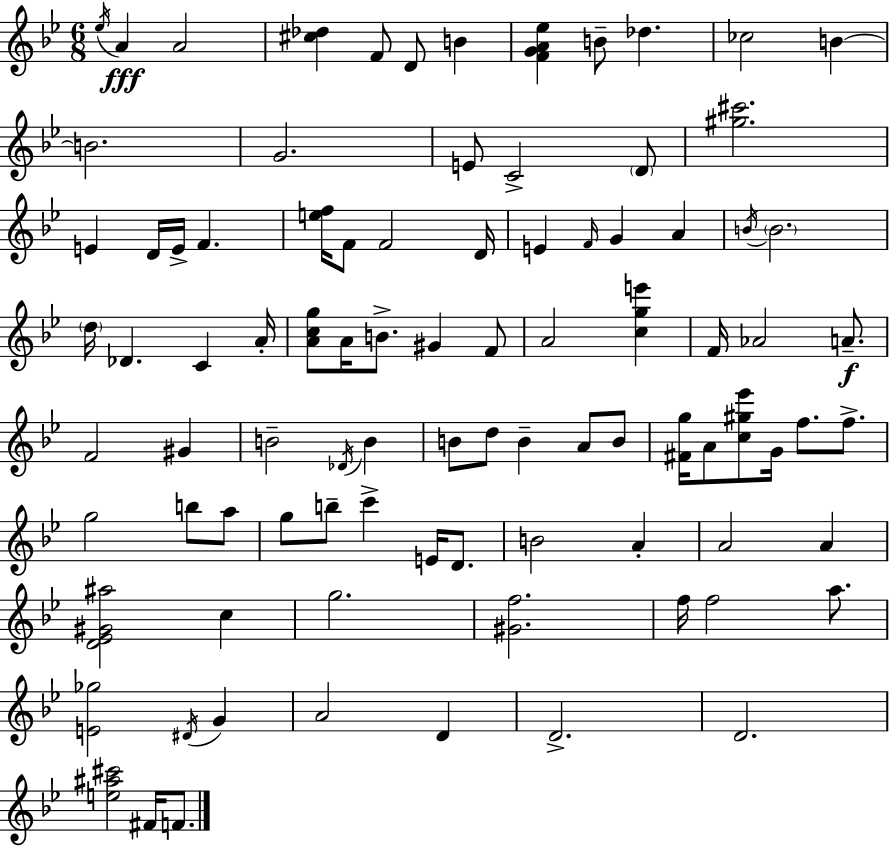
{
  \clef treble
  \numericTimeSignature
  \time 6/8
  \key g \minor
  \acciaccatura { ees''16 }\fff a'4 a'2 | <cis'' des''>4 f'8 d'8 b'4 | <f' g' a' ees''>4 b'8-- des''4. | ces''2 b'4~ | \break b'2. | g'2. | e'8 c'2-> \parenthesize d'8 | <gis'' cis'''>2. | \break e'4 d'16 e'16-> f'4. | <e'' f''>16 f'8 f'2 d'16 | e'4 \grace { f'16 } g'4 a'4 | \acciaccatura { b'16 } \parenthesize b'2. | \break \parenthesize d''16 des'4. c'4 a'16-. | <a' c'' g''>8 a'16 b'8.-> gis'4 f'8 | a'2 <c'' g'' e'''>4 | f'16 aes'2 a'8.--\f | \break f'2 gis'4 | b'2-- \acciaccatura { des'16 } b'4 | b'8 d''8 b'4-- a'8 b'8 | <fis' g''>16 a'8 <c'' gis'' ees'''>8 g'16 f''8. f''8.-> | \break g''2 b''8 a''8 | g''8 b''8-- c'''4-> e'16 d'8. | b'2 a'4-. | a'2 a'4 | \break <d' ees' gis' ais''>2 c''4 | g''2. | <gis' f''>2. | f''16 f''2 a''8. | \break <e' ges''>2 \acciaccatura { dis'16 } g'4 | a'2 d'4 | d'2.-> | d'2. | \break <e'' ais'' cis'''>2 fis'16 f'8. | \bar "|."
}